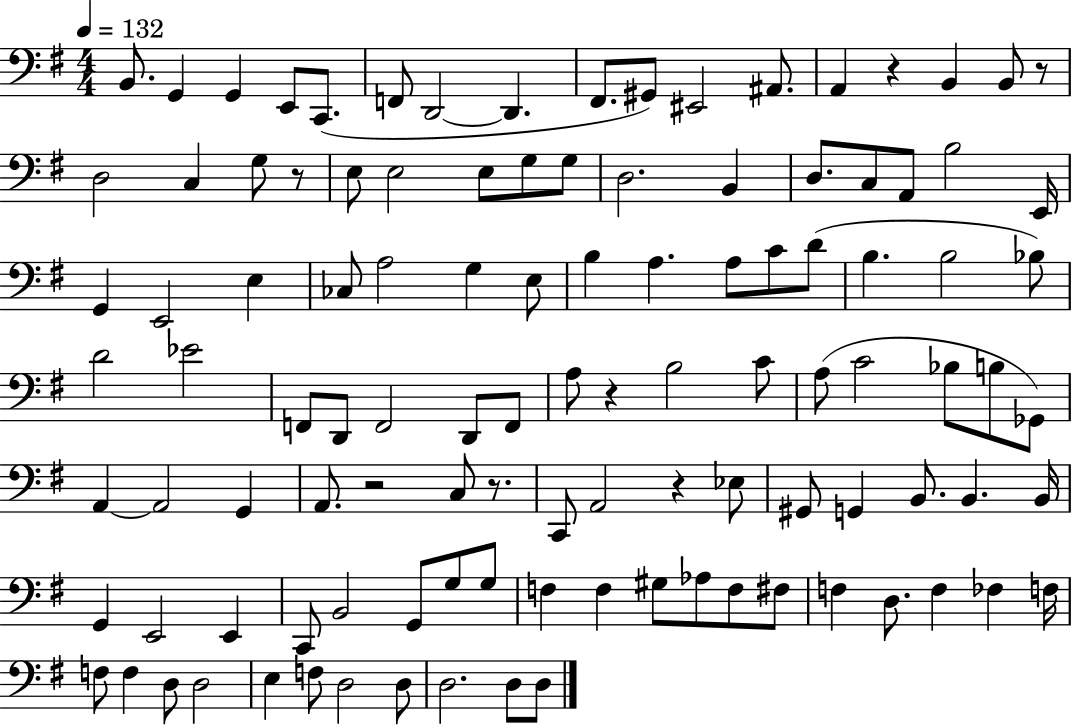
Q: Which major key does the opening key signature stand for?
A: G major